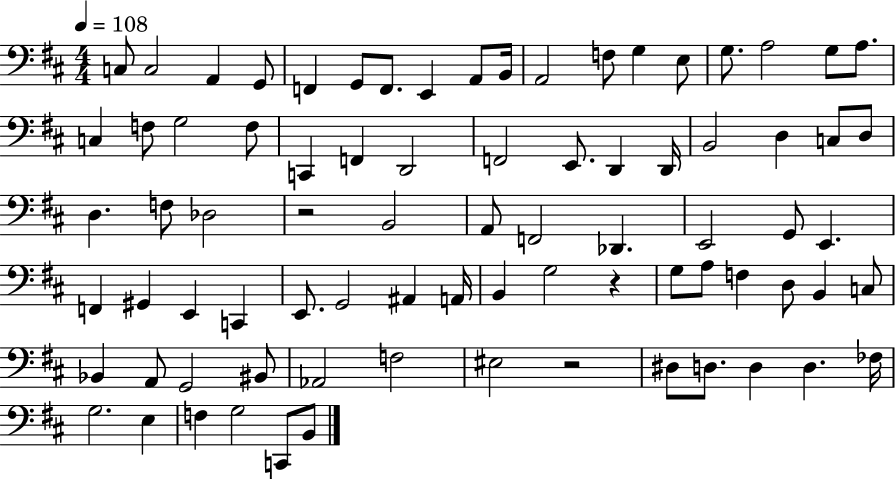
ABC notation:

X:1
T:
M:4/4
L:1/8
Q:1/4=108
K:D clef=bass
=C, =C,4 A,,2 G,, | =F,,2 G,, =F,,3/2 E,,2 A,, B,,/2 | A,,4 =F, G,2 E, | G,3/2 A,4 G, A,3/2 |
=C,2 =F, G,4 =F, | =C,,2 =F,,2 D,,4 | =F,,4 E,,3/2 D,,2 D,,/2 | B,,4 D,2 =C, D, |
D,3 =F, _D,4 | z4 B,,4 | A,, =F,,4 _D,,3 | E,,4 G,, E,,3 |
=F,,2 ^G,,2 E,,2 =C,,2 | E,,3/2 G,,4 ^A,,2 =A,,/2 | B,,2 G,4 z2 | G, A, =F,2 D, B,,2 =C, |
_B,,2 A,, G,,4 ^B,, | _A,,4 =F,4 | ^E,4 z4 | ^D, =D,3/2 =D,2 =D,3 _F,/2 |
G,6 E,2 | =F,2 G,4 =C,, B,, |]